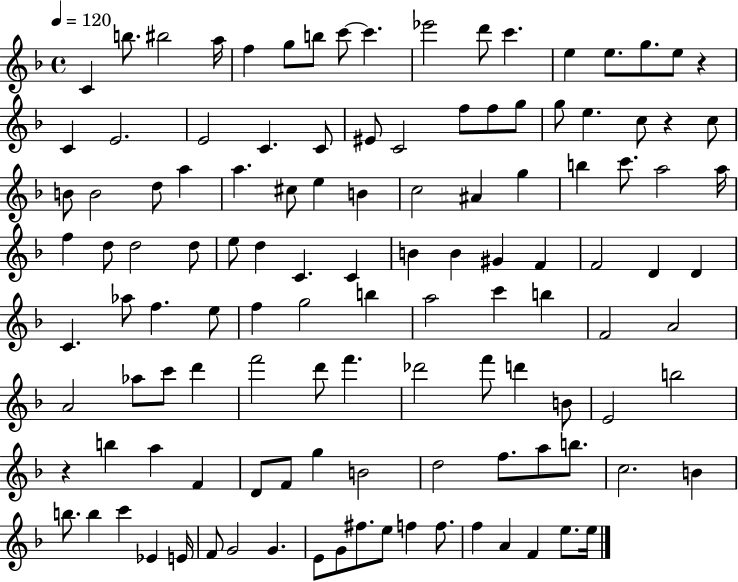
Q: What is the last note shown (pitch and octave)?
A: E5